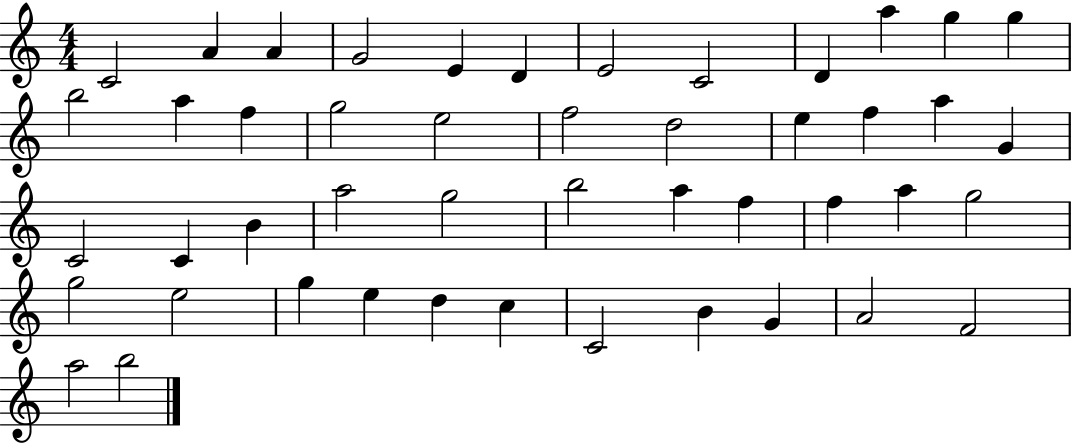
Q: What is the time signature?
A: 4/4